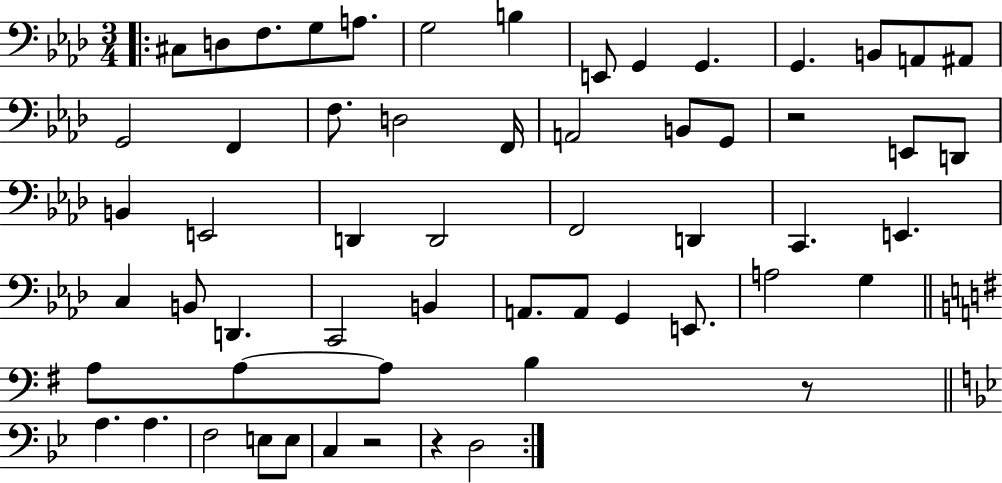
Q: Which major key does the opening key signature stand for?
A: Ab major